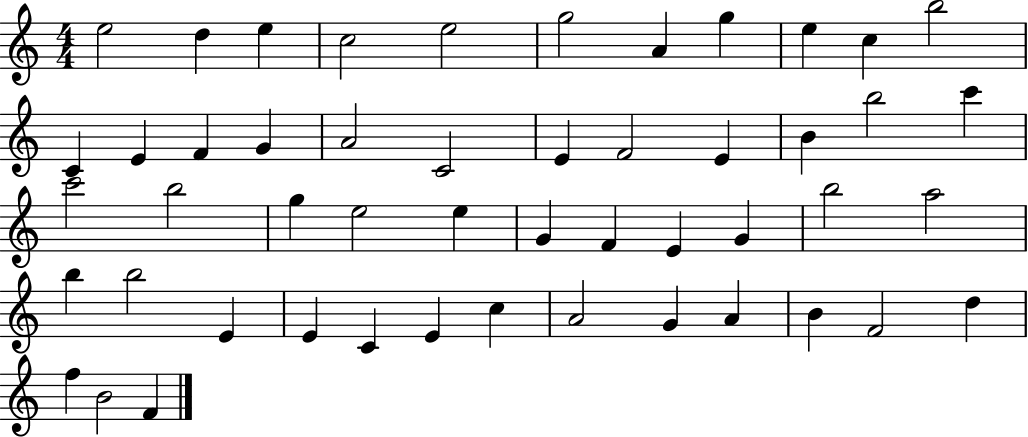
X:1
T:
M:4/4
L:1/8
K:C
e4 d2 e2 | c4 e4 | g4 A2 g2 | e2 c2 b4 |
C2 E2 F2 G2 | A4 C4 | E2 F4 E2 | B2 b4 c'2 |
c'4 b4 | g2 e4 e2 | G2 F2 E2 G2 | b4 a4 |
b2 b4 E2 | E2 C2 E2 c2 | A4 G2 A2 | B2 F4 d2 |
f2 B4 F2 |]